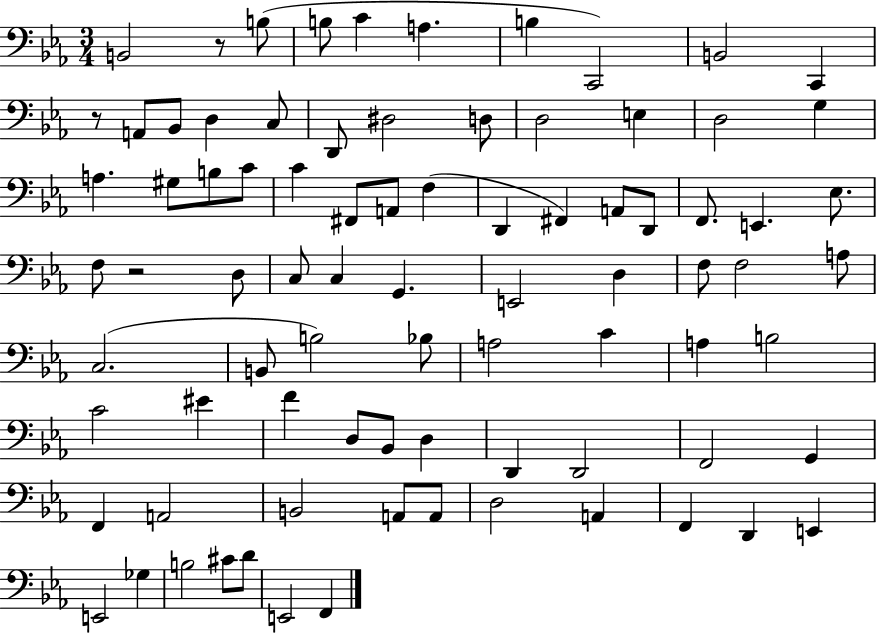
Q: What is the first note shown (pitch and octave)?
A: B2